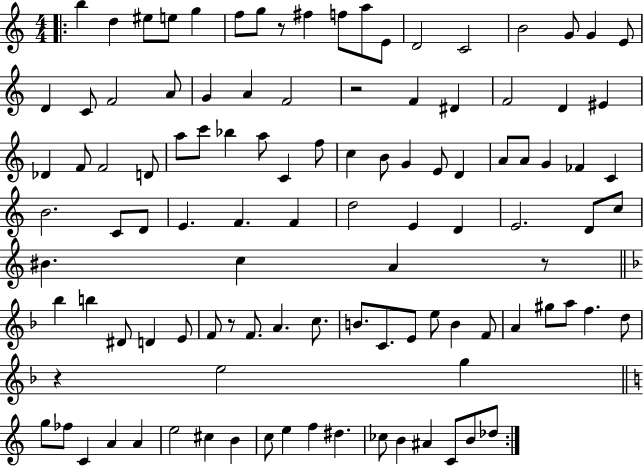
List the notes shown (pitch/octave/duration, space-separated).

B5/q D5/q E#5/e E5/e G5/q F5/e G5/e R/e F#5/q F5/e A5/e E4/e D4/h C4/h B4/h G4/e G4/q E4/e D4/q C4/e F4/h A4/e G4/q A4/q F4/h R/h F4/q D#4/q F4/h D4/q E#4/q Db4/q F4/e F4/h D4/e A5/e C6/e Bb5/q A5/e C4/q F5/e C5/q B4/e G4/q E4/e D4/q A4/e A4/e G4/q Fb4/q C4/q B4/h. C4/e D4/e E4/q. F4/q. F4/q D5/h E4/q D4/q E4/h. D4/e C5/e B#4/q. C5/q A4/q R/e Bb5/q B5/q D#4/e D4/q E4/e F4/e R/e F4/e. A4/q. C5/e. B4/e. C4/e. E4/e E5/e B4/q F4/e A4/q G#5/e A5/e F5/q. D5/e R/q E5/h G5/q G5/e Fb5/e C4/q A4/q A4/q E5/h C#5/q B4/q C5/e E5/q F5/q D#5/q. Cb5/e B4/q A#4/q C4/e B4/e Db5/e